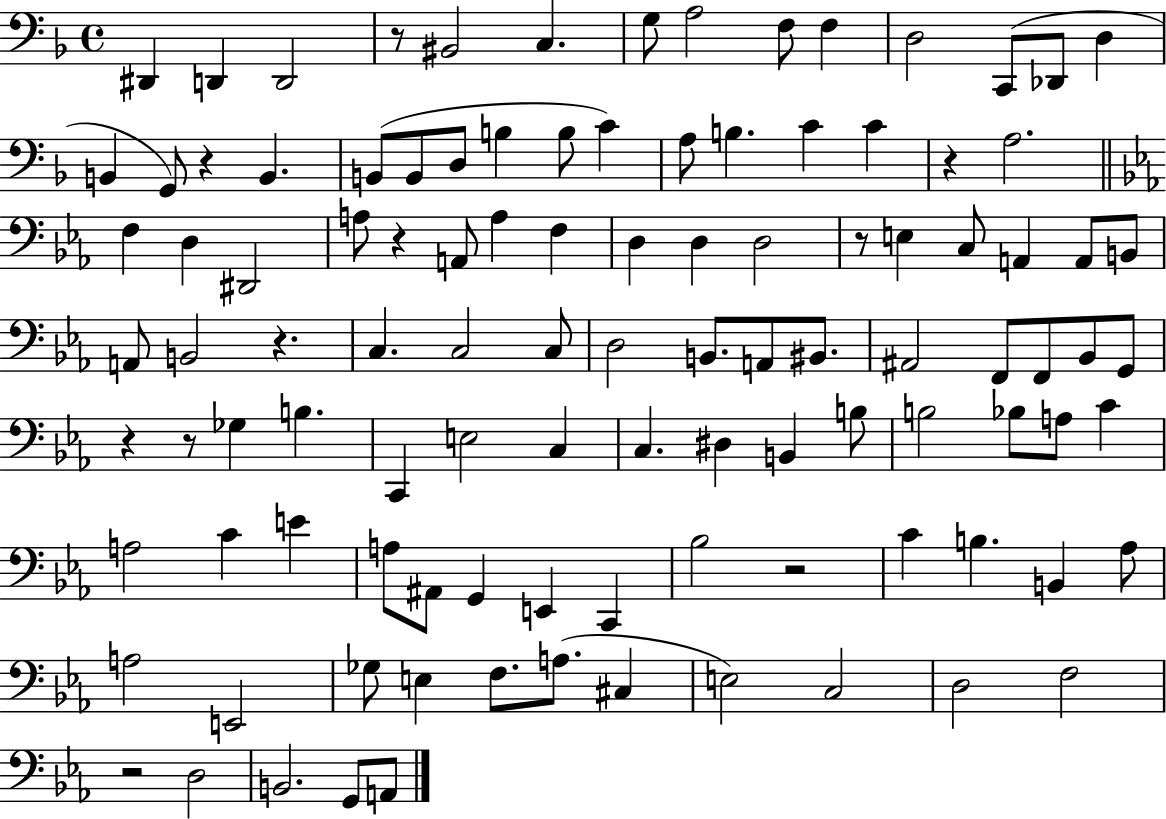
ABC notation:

X:1
T:
M:C
L:1/8
K:F clef=bass
^D,,2 =D,,2 =D,,4 | z ^B,,4 C,3 | G, A,4 F, F,2 | D,4 (C,, _D,, =D,2 |
=B,,2 G,,) z2 =B,,3 | (=B,, =B,, D, =B,2 =B, C2) | A, =B,3 C2 C2 | z2 A,6 ||
K:Cm clef=bass
F,2 D,2 ^D,,4 | =A, z2 =A,, =A,2 F,2 | D,2 D,2 D,4 | z =E,2 C, =A,,2 =A,, =B,, |
=A,, =B,,4 z3 | C,3 C,4 C, | D,4 =B,,3/2 =A,, ^B,,3/2 | ^A,,4 F,, F,, B,, G,, |
z2 z _G,2 =B,3 | C,,2 =E,4 C,2 | C,3 ^D,2 =B,,2 =B, | =B,4 _B, =A, C2 |
=A,4 C2 =E2 | =A, ^A,, G,,2 =E,,2 C,,2 | B,4 z4 | C2 =B,3 =B,,2 A, |
=A,4 =E,,4 | _G, =E,2 F,3/2 (=A,3/2 ^C,2 | =E,4) C,4 | D,4 F,4 |
z4 D,4 | =B,,6 G,, =A,, |]